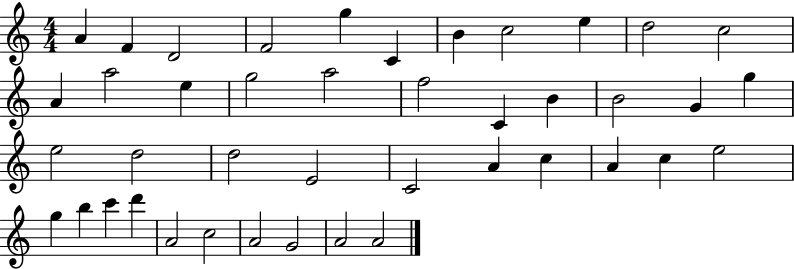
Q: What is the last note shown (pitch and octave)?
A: A4